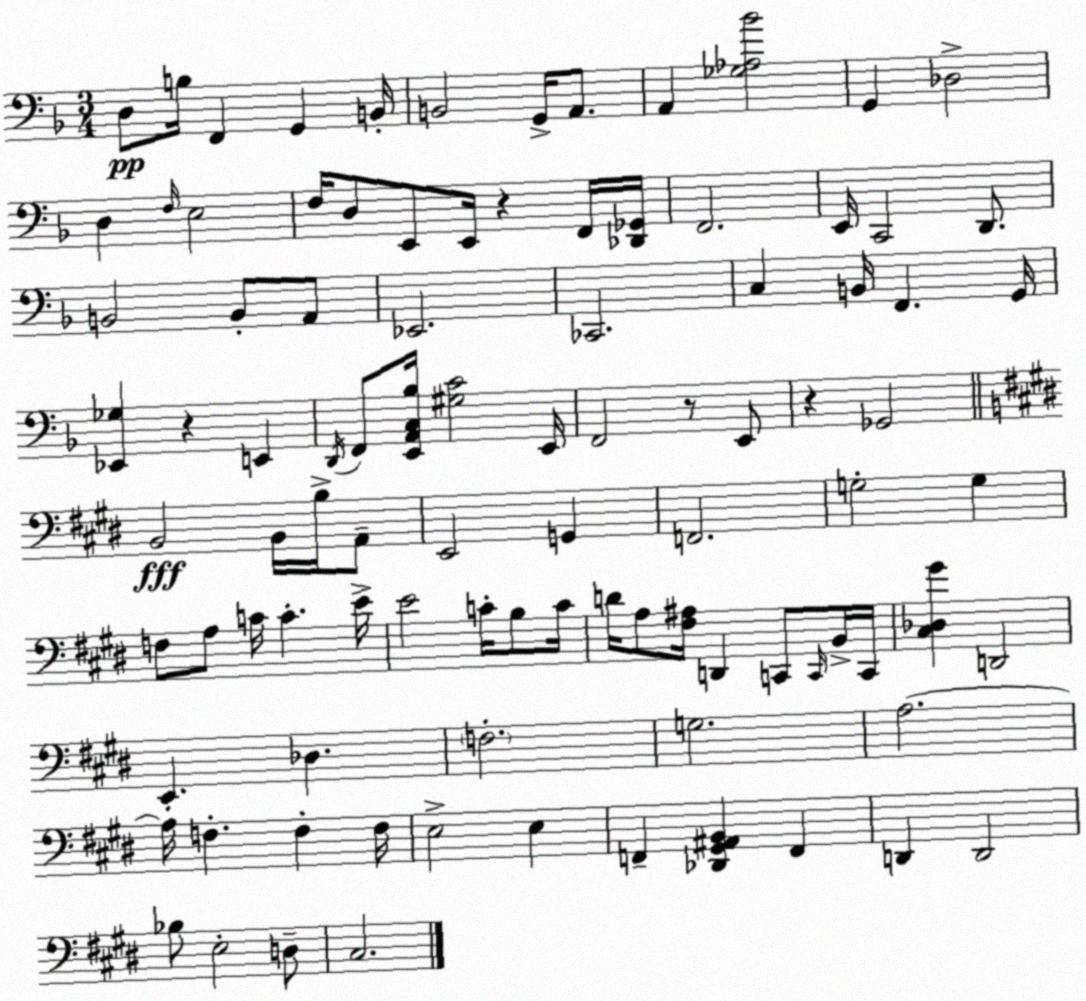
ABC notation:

X:1
T:
M:3/4
L:1/8
K:F clef=bass
!pp!D, =B,/2 F,,2 G,,2 .=B,,/2 | =B,,4 !accent!G,,/2 A,,3/2 | A,,2 [_G,_A,B]4 | G,,2 !accent!_D,4 |
D,2 {F,/2} E,4 | F,/2 D, E,, E,,/2 z2 F,,/2 [_D,,_G,,]/2 | F,,6 | E,,/2 C,,4 D,,3/2 |
=B,,4 .=B,, A,, | _E,,6 | _C,,6 | C,2 =B,,/2 F,,3 G,,/2 |
[_E,,_G,]2 z2 =E,,2 | {/D,,/2} F,, [E,,A,,C,B,]/2 [^G,C]4 E,,/2 | F,,4 z E,, | z2 _G,,4 ||
K:E clef=bass
!fff!B,,4 B,,/2 !accent!B,/2 !tenuto!A,, | E,,4 =G,,2 | =F,,6 | .=G,4 =G,2 |
=F, A, =C/2 .=C3 !accent!E/2 | E4 .=C/2 B, =C/2 | =D/2 A, [F,^A,]/2 =D,,2 =C,, {=C,,/2} !accent!B,,/2 =C,,/2 | [C,_D,G]2 =D,,4 |
.E,,3 _D,3 | .=F,6 | =G,6 | A,6- |
A,/2 .=F,3 .=F,2 =F,/2 | !accent!E,4 E,2 | !tenuto!=F,,2 [_D,,G,,^A,,B,,]2 =F,,2 | =D,,2 =D,,4 |
_B, .E,4 !tenuto!=D, | C,6 |]